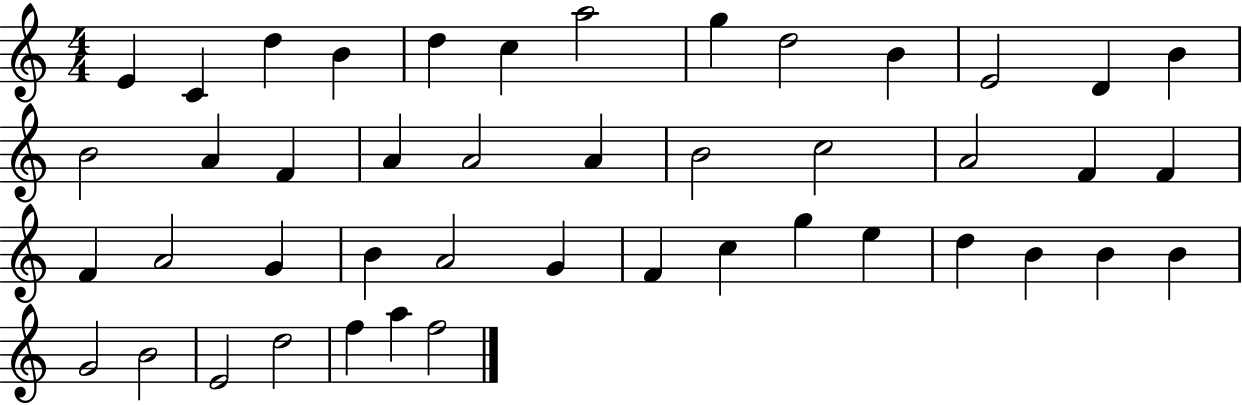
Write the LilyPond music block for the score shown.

{
  \clef treble
  \numericTimeSignature
  \time 4/4
  \key c \major
  e'4 c'4 d''4 b'4 | d''4 c''4 a''2 | g''4 d''2 b'4 | e'2 d'4 b'4 | \break b'2 a'4 f'4 | a'4 a'2 a'4 | b'2 c''2 | a'2 f'4 f'4 | \break f'4 a'2 g'4 | b'4 a'2 g'4 | f'4 c''4 g''4 e''4 | d''4 b'4 b'4 b'4 | \break g'2 b'2 | e'2 d''2 | f''4 a''4 f''2 | \bar "|."
}